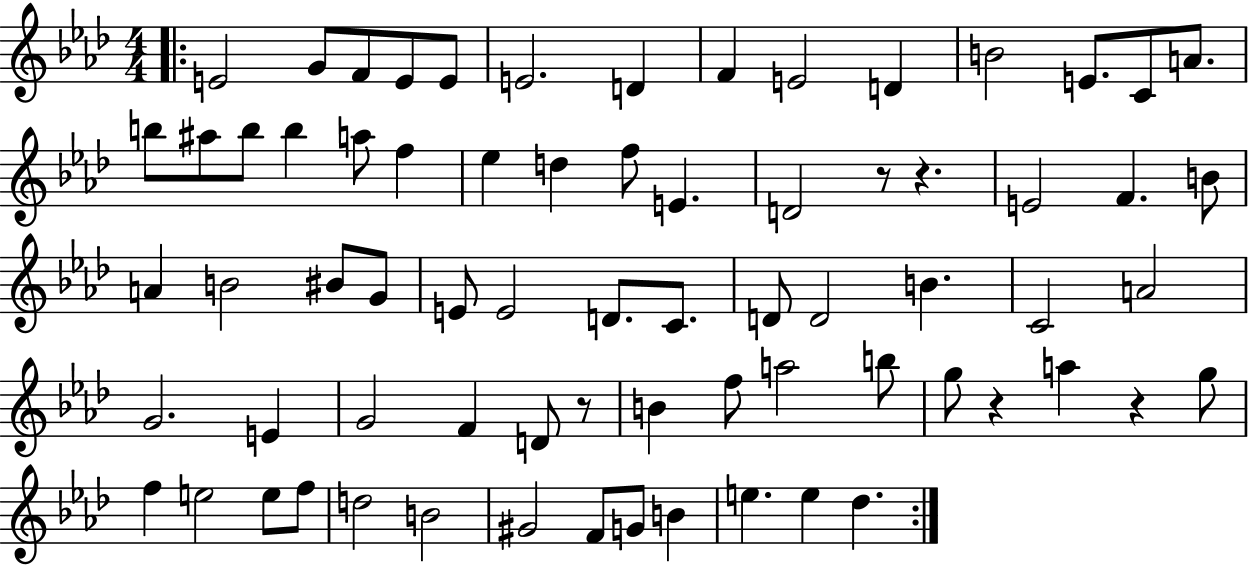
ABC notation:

X:1
T:
M:4/4
L:1/8
K:Ab
|: =E4 G F =E =E | =E6 =D2 | F2 =E4 =D2 | =B4 =E3/2 C =A3/2 |
=b ^a =b =b2 =a f2 | e2 =d2 f =E3 | =D4 z z3 | =E4 F3 =B |
=A2 =B4 ^B G | =E =E4 =D3/2 C3/2 | =D =D4 =B3 | C4 =A4 |
G6 =E2 | G4 F2 =D z | =B2 f =a4 =b | g z2 =a2 z2 g |
f2 =e4 =e f | =d4 =B4 | ^G4 F =G =B2 | =e3 =e2 d3 :|